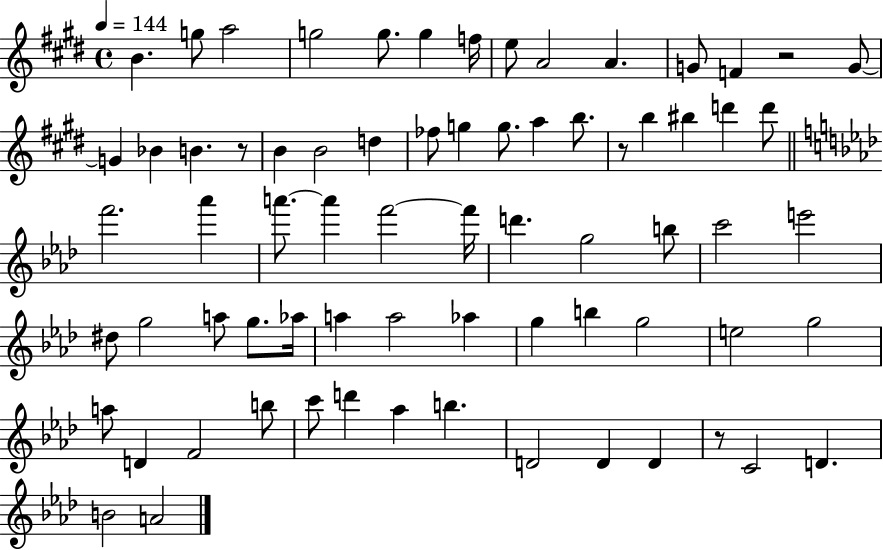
B4/q. G5/e A5/h G5/h G5/e. G5/q F5/s E5/e A4/h A4/q. G4/e F4/q R/h G4/e G4/q Bb4/q B4/q. R/e B4/q B4/h D5/q Fb5/e G5/q G5/e. A5/q B5/e. R/e B5/q B#5/q D6/q D6/e F6/h. Ab6/q A6/e. A6/q F6/h F6/s D6/q. G5/h B5/e C6/h E6/h D#5/e G5/h A5/e G5/e. Ab5/s A5/q A5/h Ab5/q G5/q B5/q G5/h E5/h G5/h A5/e D4/q F4/h B5/e C6/e D6/q Ab5/q B5/q. D4/h D4/q D4/q R/e C4/h D4/q. B4/h A4/h